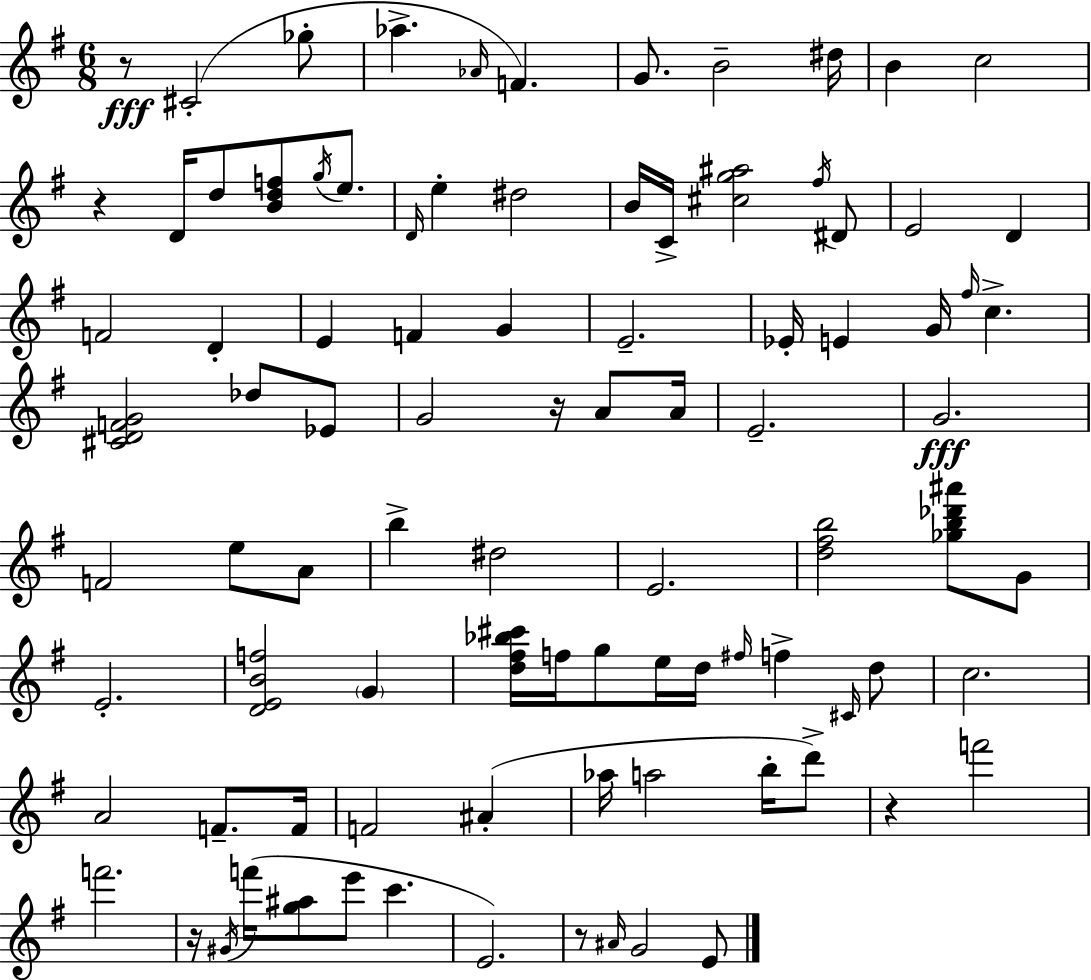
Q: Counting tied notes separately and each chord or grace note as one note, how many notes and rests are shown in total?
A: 92